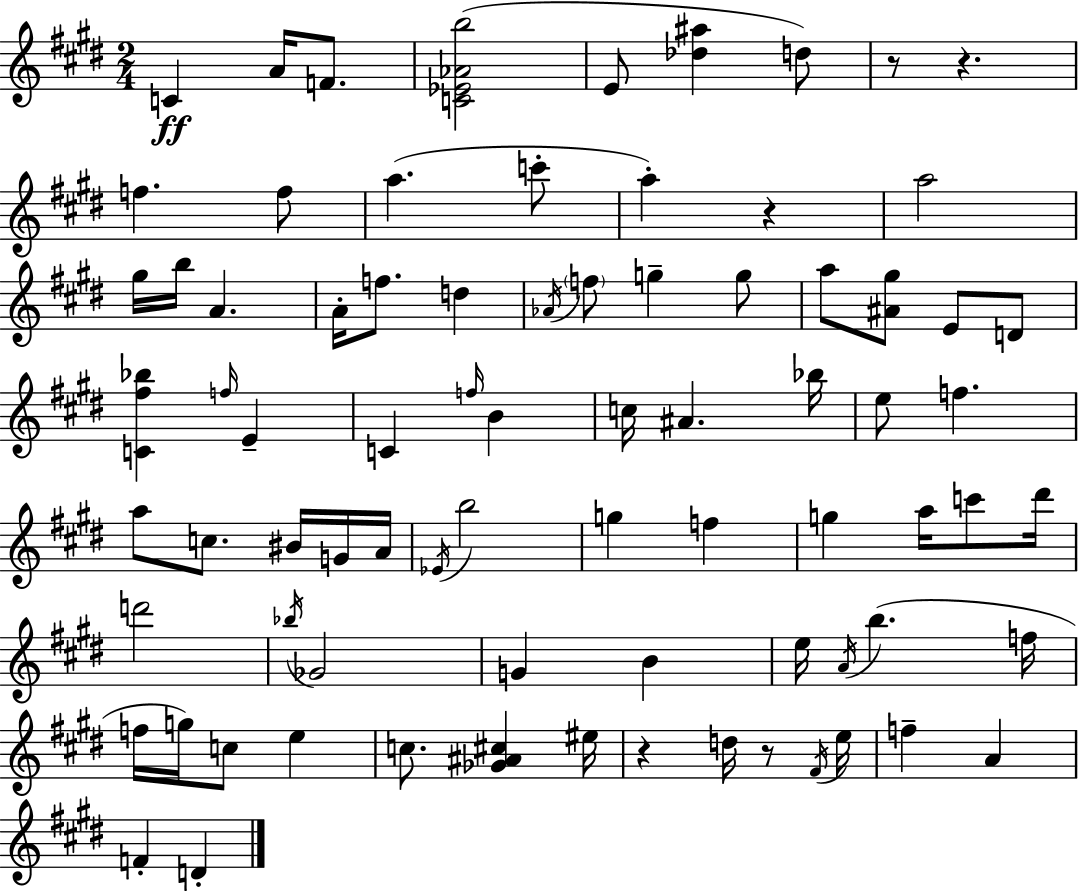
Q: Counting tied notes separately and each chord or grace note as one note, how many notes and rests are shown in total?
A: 79